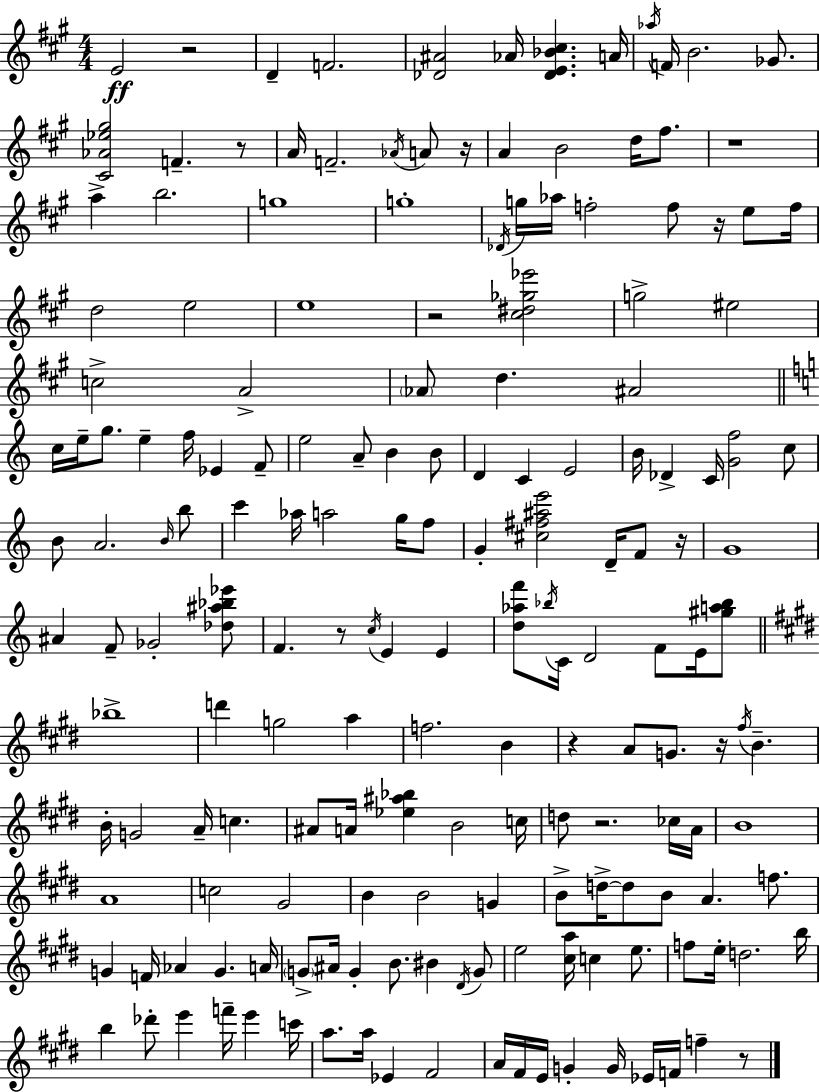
E4/h R/h D4/q F4/h. [Db4,A#4]/h Ab4/s [Db4,E4,Bb4,C#5]/q. A4/s {Ab5/s} F4/s B4/h. Gb4/e. [C#4,Ab4,Eb5,G#5]/h F4/q. R/e A4/s F4/h. {Ab4/s} A4/e R/s A4/q B4/h D5/s F#5/e. R/w A5/q B5/h. G5/w G5/w {Db4/s} G5/s Ab5/s F5/h F5/e R/s E5/e F5/s D5/h E5/h E5/w R/h [C#5,D#5,Gb5,Eb6]/h G5/h E#5/h C5/h A4/h Ab4/e D5/q. A#4/h C5/s E5/s G5/e. E5/q F5/s Eb4/q F4/e E5/h A4/e B4/q B4/e D4/q C4/q E4/h B4/s Db4/q C4/s [G4,F5]/h C5/e B4/e A4/h. {B4/s} B5/e C6/q Ab5/s A5/h G5/s F5/e G4/q [C#5,F#5,A#5,E6]/h D4/s F4/e R/s G4/w A#4/q F4/e Gb4/h [Db5,A#5,Bb5,Eb6]/e F4/q. R/e {C5/s} E4/q E4/q [D5,Ab5,F6]/e {Bb5/s} C4/s D4/h F4/e E4/s [G#5,A5,Bb5]/e Bb5/w D6/q G5/h A5/q F5/h. B4/q R/q A4/e G4/e. R/s {F#5/s} B4/q. B4/s G4/h A4/s C5/q. A#4/e A4/s [Eb5,A#5,Bb5]/q B4/h C5/s D5/e R/h. Cb5/s A4/s B4/w A4/w C5/h G#4/h B4/q B4/h G4/q B4/e D5/s D5/e B4/e A4/q. F5/e. G4/q F4/s Ab4/q G4/q. A4/s G4/e A#4/s G4/q B4/e. B#4/q {D#4/s} G4/e E5/h [C#5,A5]/s C5/q E5/e. F5/e E5/s D5/h. B5/s B5/q Db6/e E6/q F6/s E6/q C6/s A5/e. A5/s Eb4/q F#4/h A4/s F#4/s E4/s G4/q G4/s Eb4/s F4/s F5/q R/e